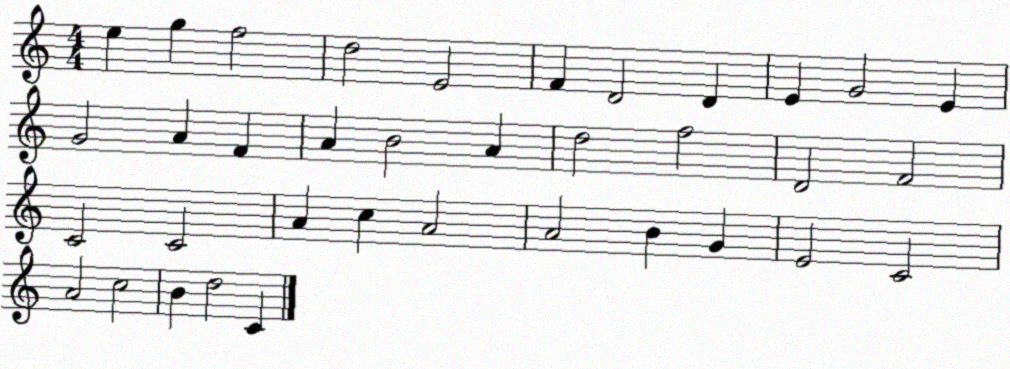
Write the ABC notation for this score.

X:1
T:
M:4/4
L:1/8
K:C
e2 g2 f4 | d4 E4 | F2 D4 D2 | E2 G4 E2 |
G4 A2 F2 | A2 B4 A2 | d4 f4 | D4 F4 |
C4 C4 | A2 c2 A4 | A4 B2 G2 | E4 C4 |
A4 c4 | B2 d4 C2 |]